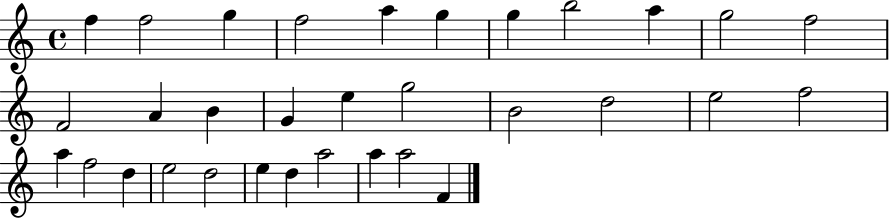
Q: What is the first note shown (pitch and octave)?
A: F5